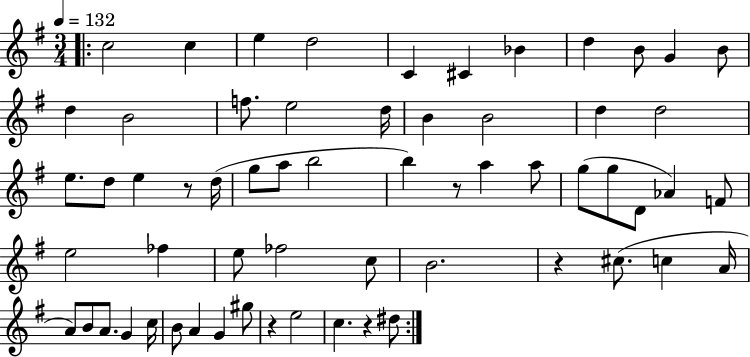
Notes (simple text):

C5/h C5/q E5/q D5/h C4/q C#4/q Bb4/q D5/q B4/e G4/q B4/e D5/q B4/h F5/e. E5/h D5/s B4/q B4/h D5/q D5/h E5/e. D5/e E5/q R/e D5/s G5/e A5/e B5/h B5/q R/e A5/q A5/e G5/e G5/e D4/e Ab4/q F4/e E5/h Fb5/q E5/e Fb5/h C5/e B4/h. R/q C#5/e. C5/q A4/s A4/e B4/e A4/e. G4/q C5/s B4/e A4/q G4/q G#5/e R/q E5/h C5/q. R/q D#5/e